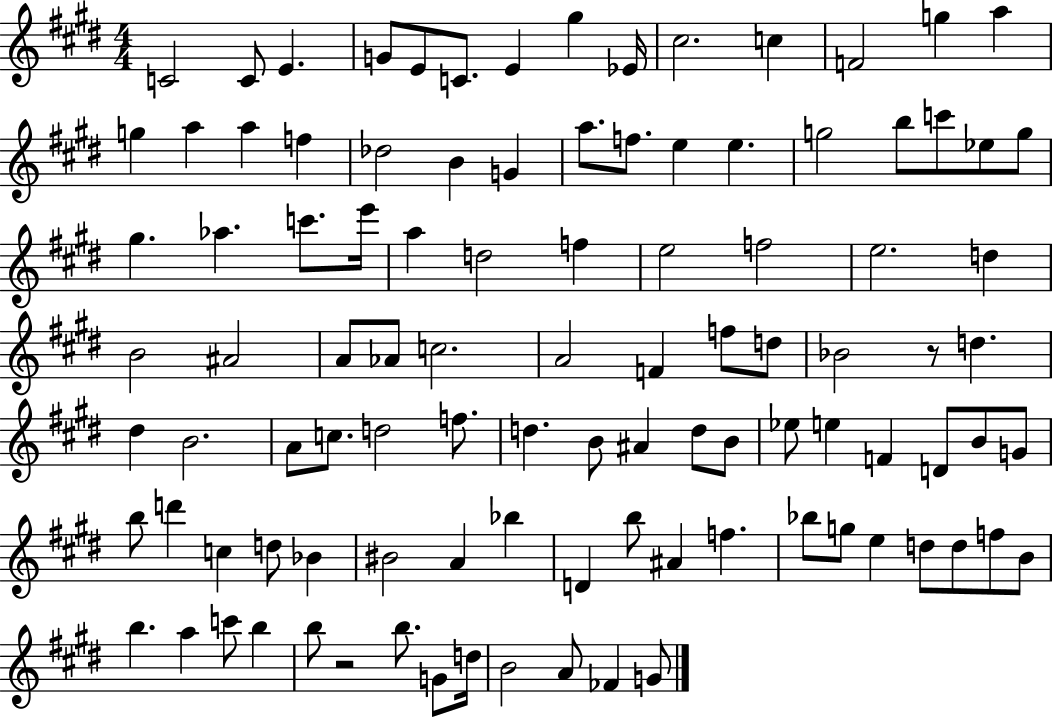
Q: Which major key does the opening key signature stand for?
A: E major